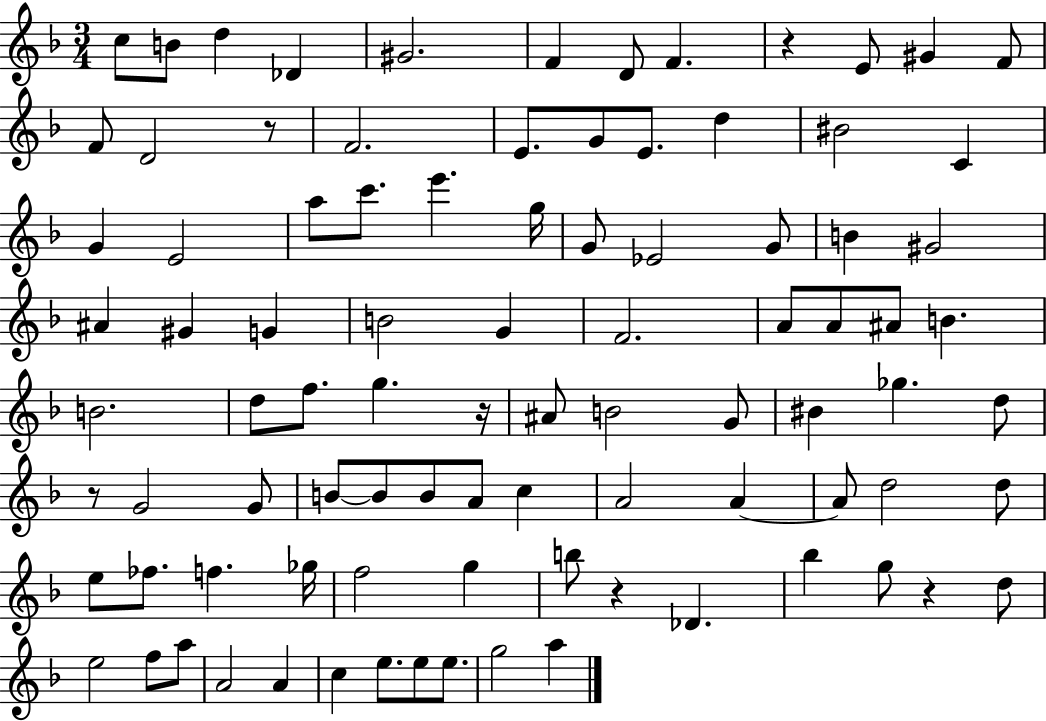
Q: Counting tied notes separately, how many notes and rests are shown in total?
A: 91